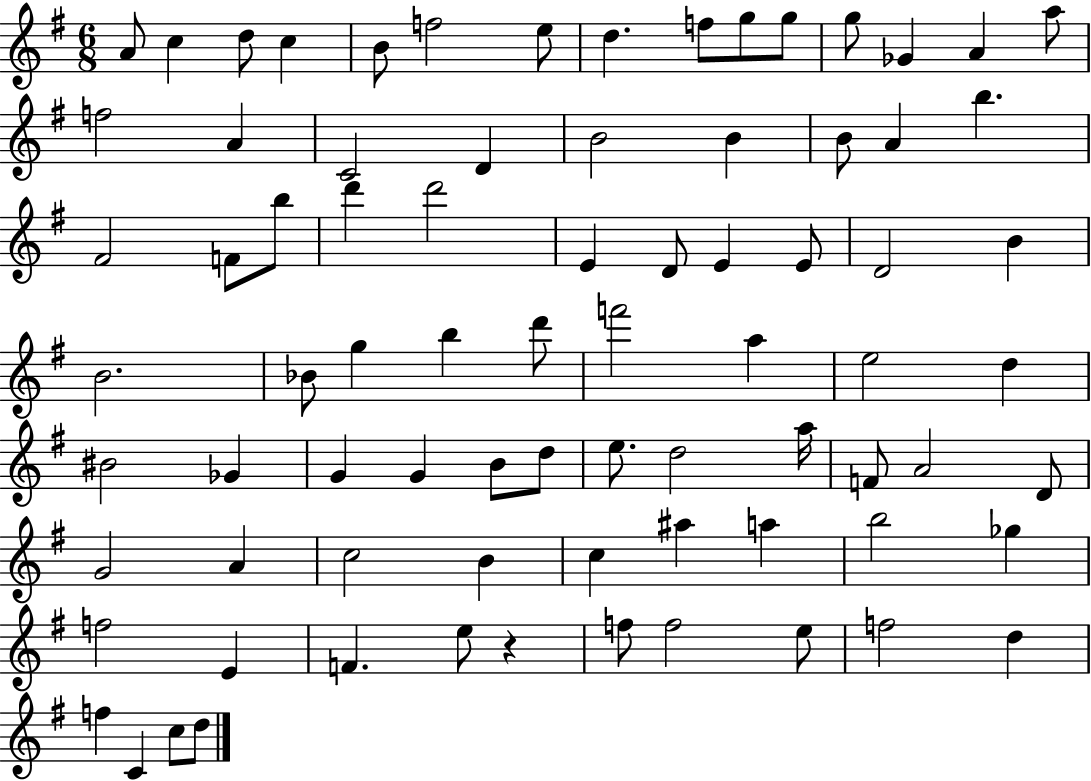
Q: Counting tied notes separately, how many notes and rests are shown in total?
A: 79